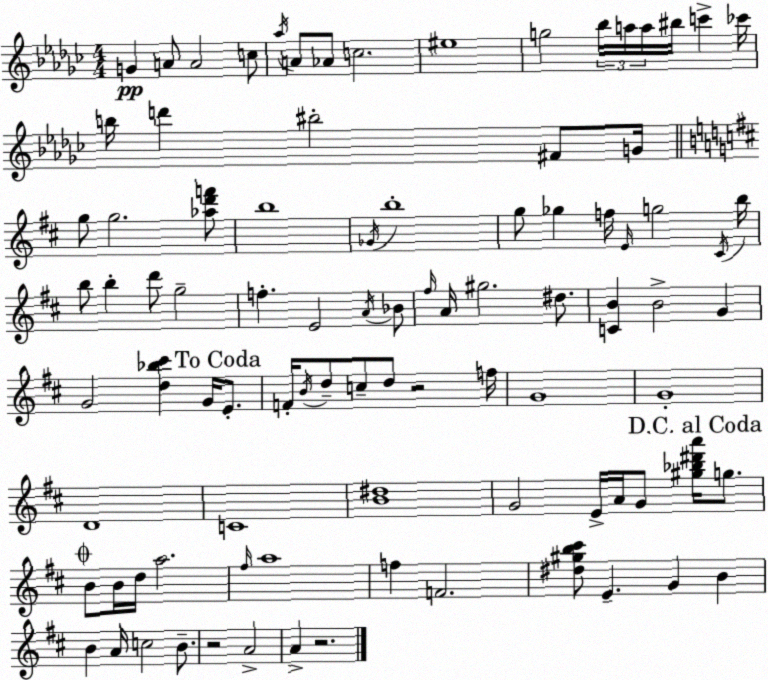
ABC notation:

X:1
T:
M:4/4
L:1/8
K:Ebm
!pp!=G2 =A =A4 =c | {/a/2} =A _A =c6 | ^e8 | =g4 (3b/2 =a/2 =a/2 ^b/2 !accent!=c'2 _c'/2 |
=b/2 =d'2 .^b4 ^F =G/2 ||
K:D
g g6 [_ad'=f'] | b8 | {/_G/2} .b8 | g _g2 =f/2 {E/2} =g4 {/C/2} b/2 |
b .b2 d' !tenuto!g4 | .=f3 E4 {/A/2} _B | {f/2} A/2 ^g6 ^d3/2 | [=CB]2 !accent!B4 G2 |
G4 [d_bc']2 G/2 .E3/2 "^To Coda"| .=F/2 {/B/2} !tenuto!d !tenuto!=c d z4 =f/2 | G8 | .G8 |
D8 | =C8 | [B^d]8 | G4 !accent!E/2 A/2 G [^g_b^d'a']/2 =g3/2 "^D.C. al Coda"|
!coda!B B/2 d/2 a6 | {f/2} a8 | =f2 =F6 | [^d^gbc'] !tenuto!E3 =G2 B2 |
B2 A/2 =c4 !tenuto!B3/2 | z4 !accent!A4 | !accent!A2 z6 |]